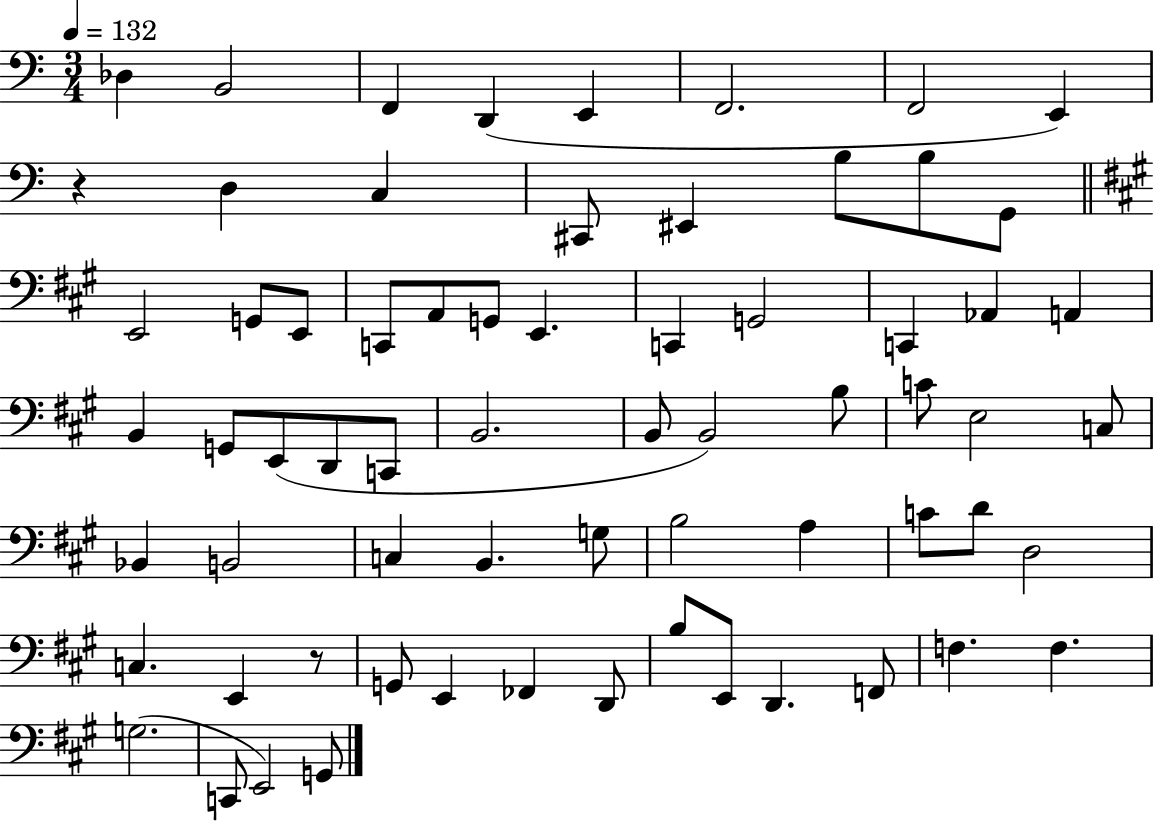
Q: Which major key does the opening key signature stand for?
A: C major